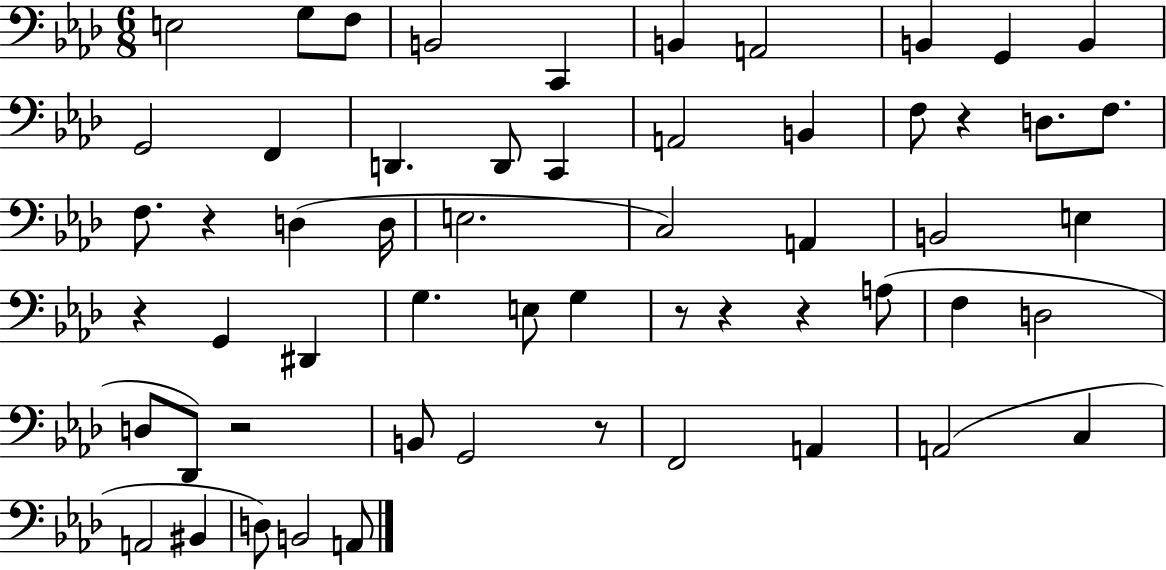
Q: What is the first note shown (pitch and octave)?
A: E3